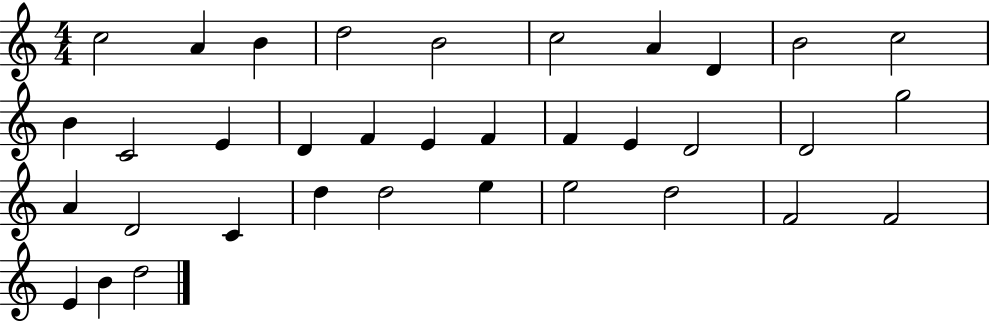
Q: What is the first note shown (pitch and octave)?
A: C5